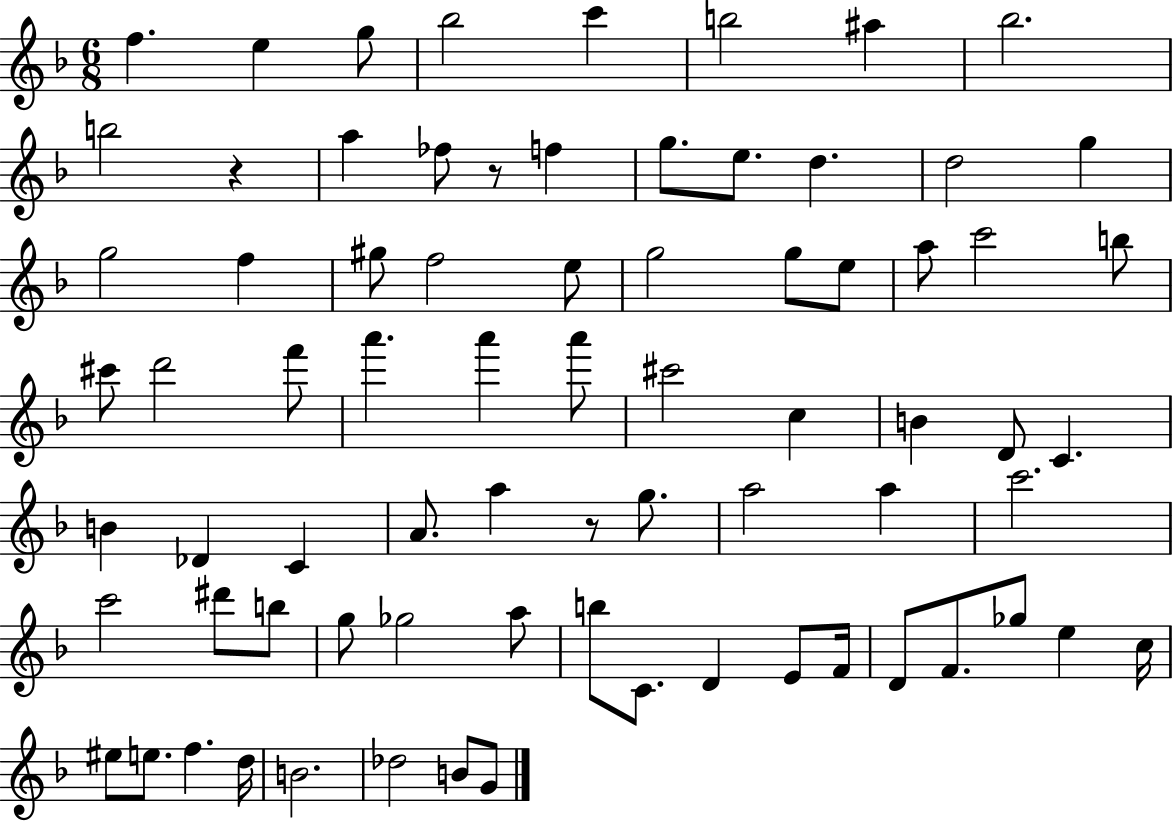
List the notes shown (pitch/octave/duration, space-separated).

F5/q. E5/q G5/e Bb5/h C6/q B5/h A#5/q Bb5/h. B5/h R/q A5/q Fb5/e R/e F5/q G5/e. E5/e. D5/q. D5/h G5/q G5/h F5/q G#5/e F5/h E5/e G5/h G5/e E5/e A5/e C6/h B5/e C#6/e D6/h F6/e A6/q. A6/q A6/e C#6/h C5/q B4/q D4/e C4/q. B4/q Db4/q C4/q A4/e. A5/q R/e G5/e. A5/h A5/q C6/h. C6/h D#6/e B5/e G5/e Gb5/h A5/e B5/e C4/e. D4/q E4/e F4/s D4/e F4/e. Gb5/e E5/q C5/s E#5/e E5/e. F5/q. D5/s B4/h. Db5/h B4/e G4/e